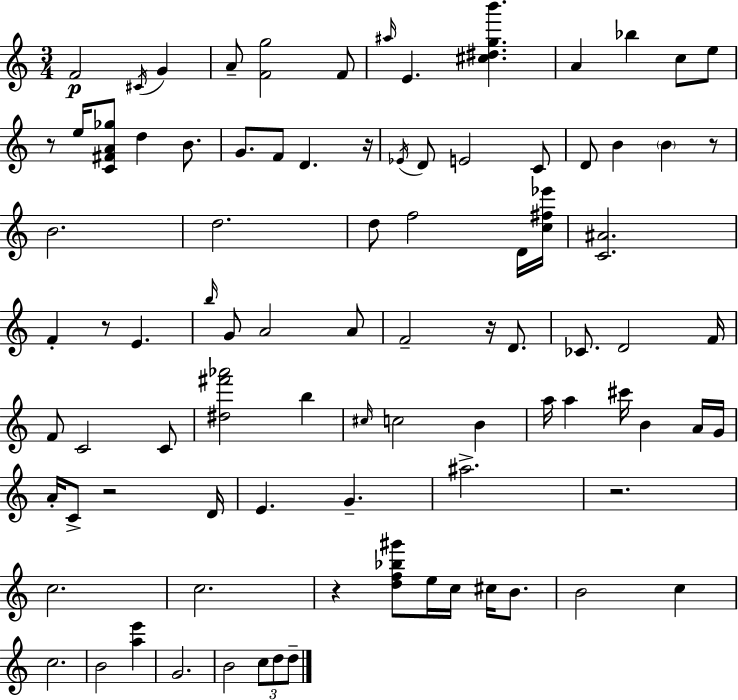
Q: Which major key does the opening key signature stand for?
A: C major